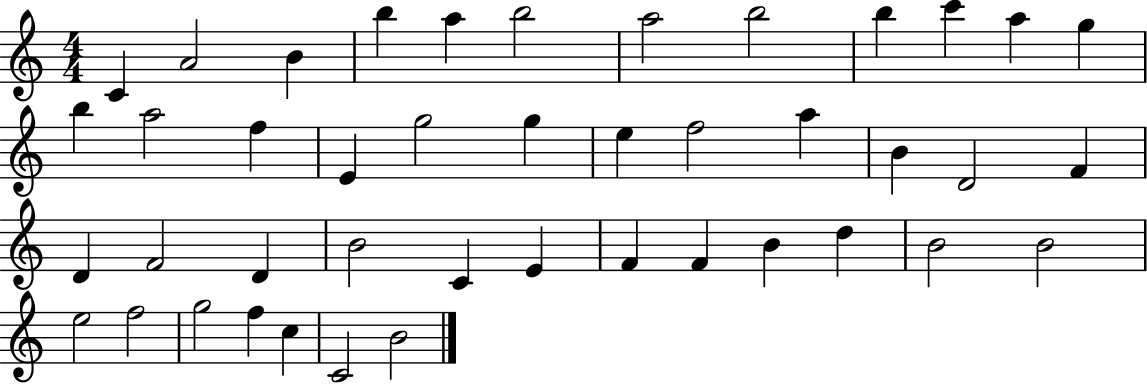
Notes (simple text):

C4/q A4/h B4/q B5/q A5/q B5/h A5/h B5/h B5/q C6/q A5/q G5/q B5/q A5/h F5/q E4/q G5/h G5/q E5/q F5/h A5/q B4/q D4/h F4/q D4/q F4/h D4/q B4/h C4/q E4/q F4/q F4/q B4/q D5/q B4/h B4/h E5/h F5/h G5/h F5/q C5/q C4/h B4/h